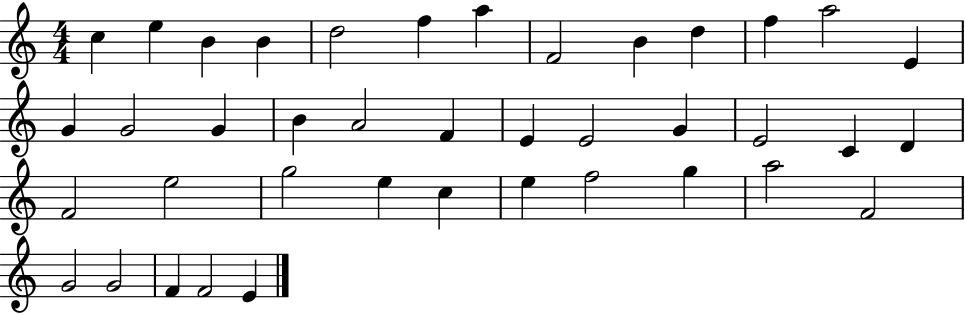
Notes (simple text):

C5/q E5/q B4/q B4/q D5/h F5/q A5/q F4/h B4/q D5/q F5/q A5/h E4/q G4/q G4/h G4/q B4/q A4/h F4/q E4/q E4/h G4/q E4/h C4/q D4/q F4/h E5/h G5/h E5/q C5/q E5/q F5/h G5/q A5/h F4/h G4/h G4/h F4/q F4/h E4/q